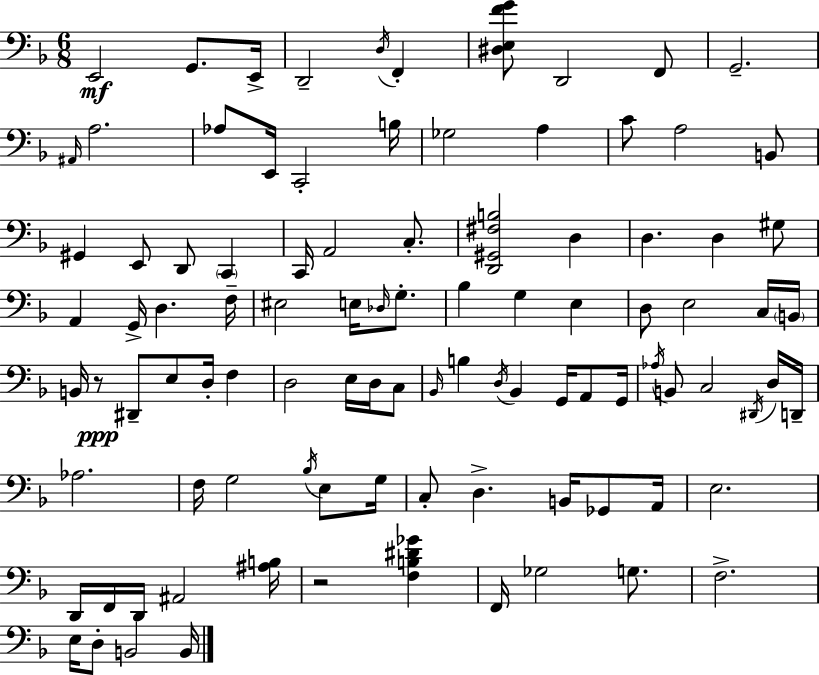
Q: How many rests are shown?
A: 2